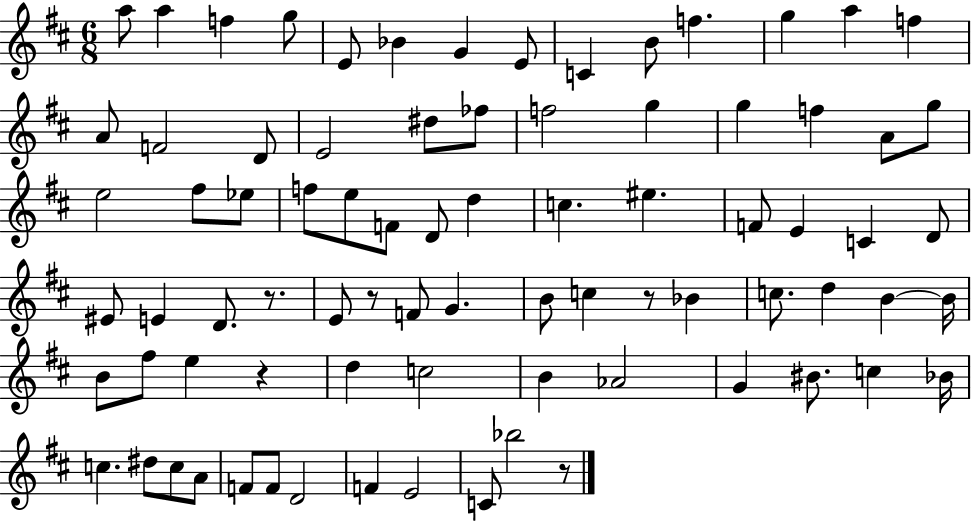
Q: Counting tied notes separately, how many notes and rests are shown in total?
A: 80